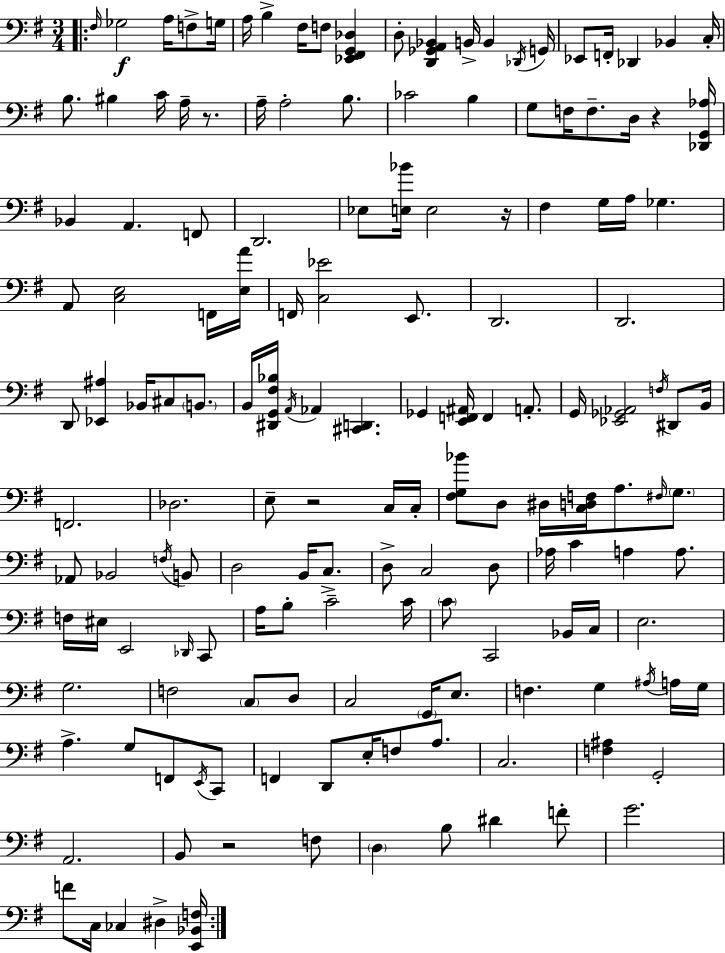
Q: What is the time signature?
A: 3/4